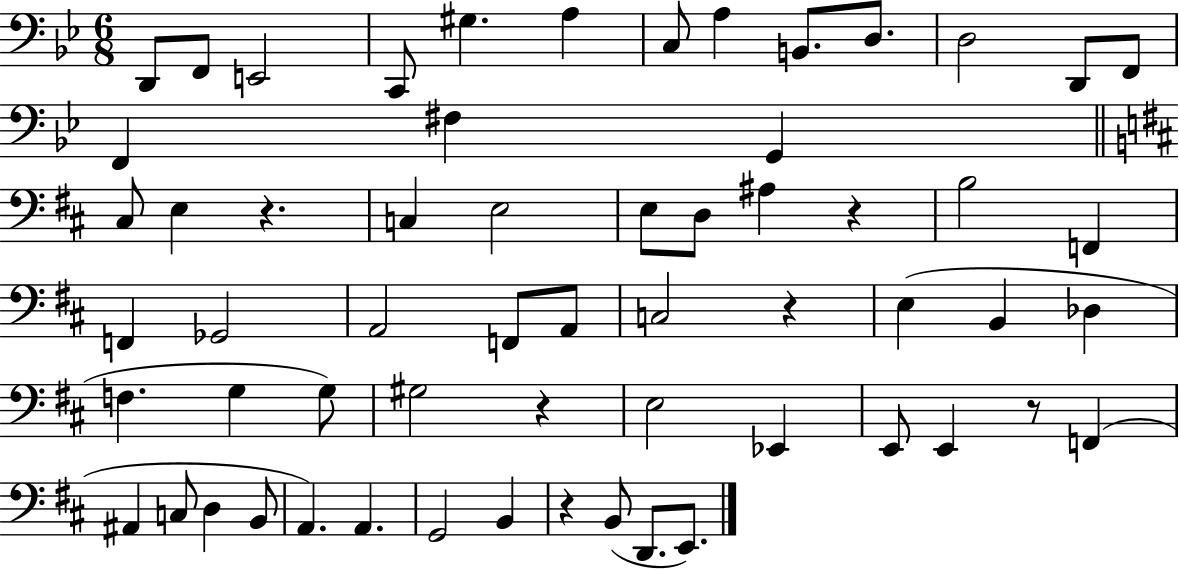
D2/e F2/e E2/h C2/e G#3/q. A3/q C3/e A3/q B2/e. D3/e. D3/h D2/e F2/e F2/q F#3/q G2/q C#3/e E3/q R/q. C3/q E3/h E3/e D3/e A#3/q R/q B3/h F2/q F2/q Gb2/h A2/h F2/e A2/e C3/h R/q E3/q B2/q Db3/q F3/q. G3/q G3/e G#3/h R/q E3/h Eb2/q E2/e E2/q R/e F2/q A#2/q C3/e D3/q B2/e A2/q. A2/q. G2/h B2/q R/q B2/e D2/e. E2/e.